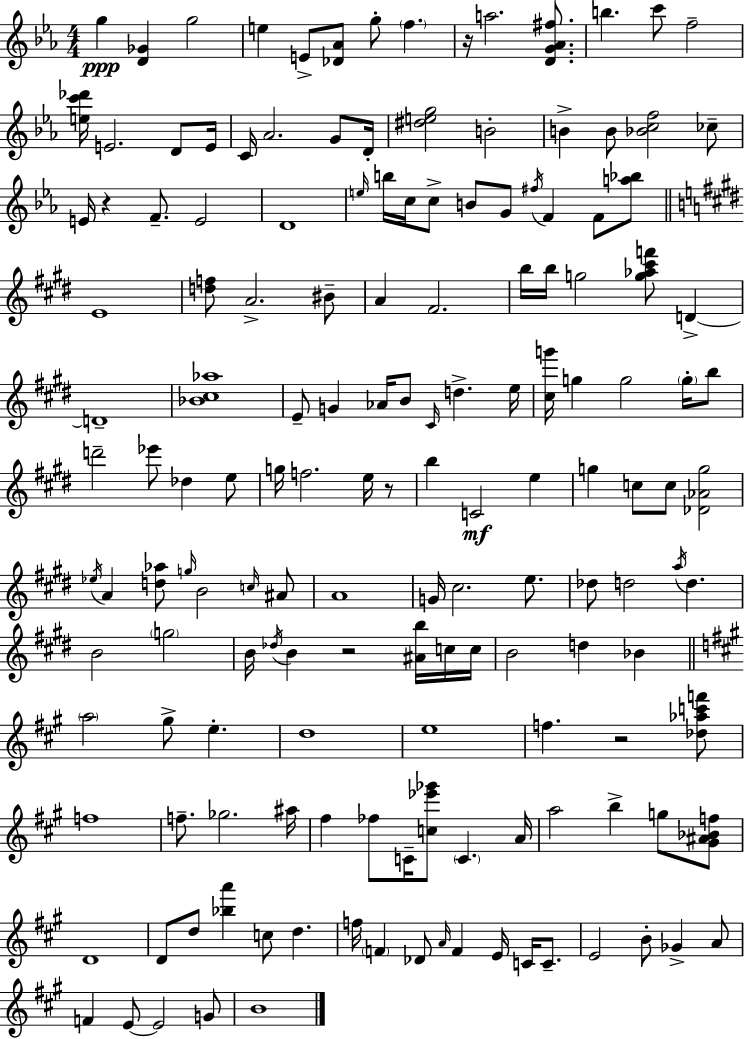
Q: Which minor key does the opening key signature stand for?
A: C minor